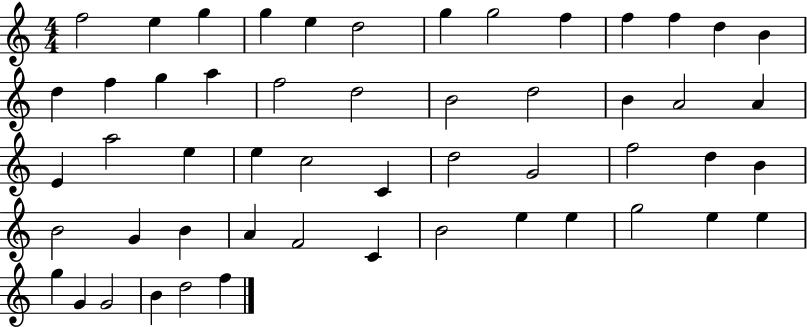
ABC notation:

X:1
T:
M:4/4
L:1/8
K:C
f4 e2 g2 | g2 e2 d4 | g2 g4 f2 | f2 f2 d2 B2 |
d2 f2 g2 a2 | f4 d4 | B4 d4 | B2 A4 A2 |
E2 a4 e2 | e2 c4 C2 | d4 G4 | f4 d2 B2 |
B4 G2 B2 | A2 F4 C2 | B4 e2 e2 | g4 e2 e2 |
g2 G2 G4 | B2 d4 f2 |]